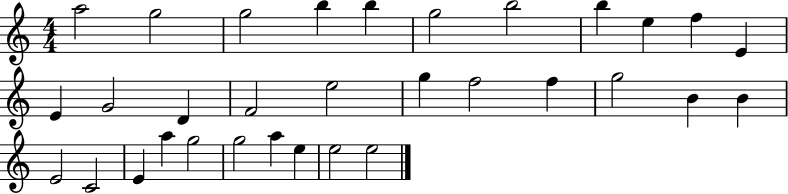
{
  \clef treble
  \numericTimeSignature
  \time 4/4
  \key c \major
  a''2 g''2 | g''2 b''4 b''4 | g''2 b''2 | b''4 e''4 f''4 e'4 | \break e'4 g'2 d'4 | f'2 e''2 | g''4 f''2 f''4 | g''2 b'4 b'4 | \break e'2 c'2 | e'4 a''4 g''2 | g''2 a''4 e''4 | e''2 e''2 | \break \bar "|."
}